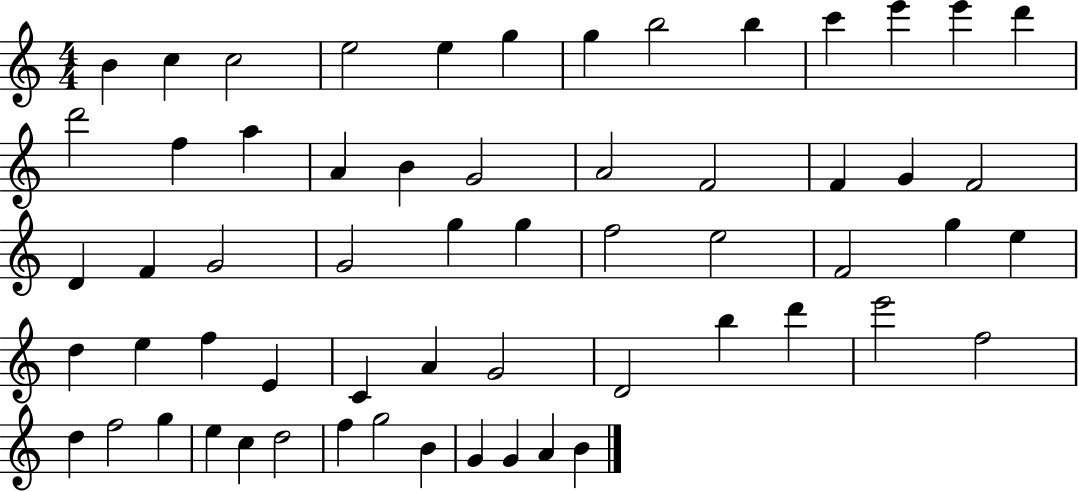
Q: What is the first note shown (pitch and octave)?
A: B4